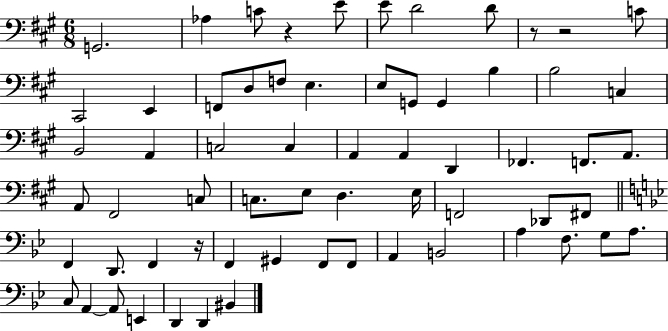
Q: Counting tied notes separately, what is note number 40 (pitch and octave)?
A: F#2